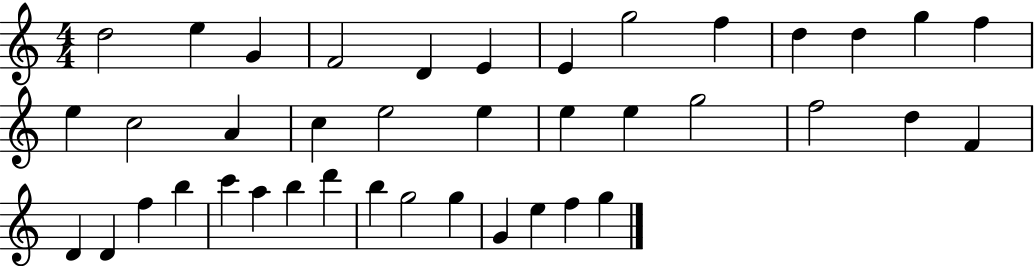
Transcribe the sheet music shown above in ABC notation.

X:1
T:
M:4/4
L:1/8
K:C
d4 e2 G2 | F4 D2 E2 | E2 g4 f2 | d2 d2 g2 f2 |
e2 c4 A2 | c2 e4 e2 | e2 e2 g4 | f4 d2 F2 |
D2 D2 f2 b2 | c'2 a2 b2 d'2 | b2 g4 g2 | G2 e2 f2 g2 |]